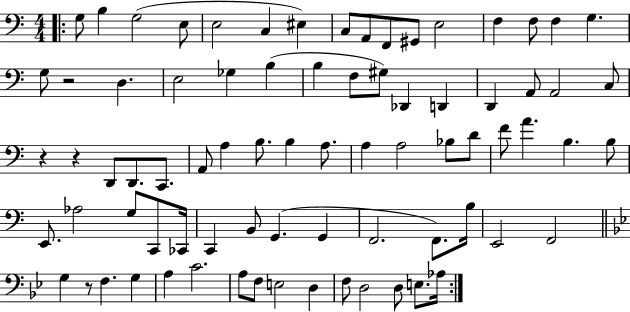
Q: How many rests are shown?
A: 4